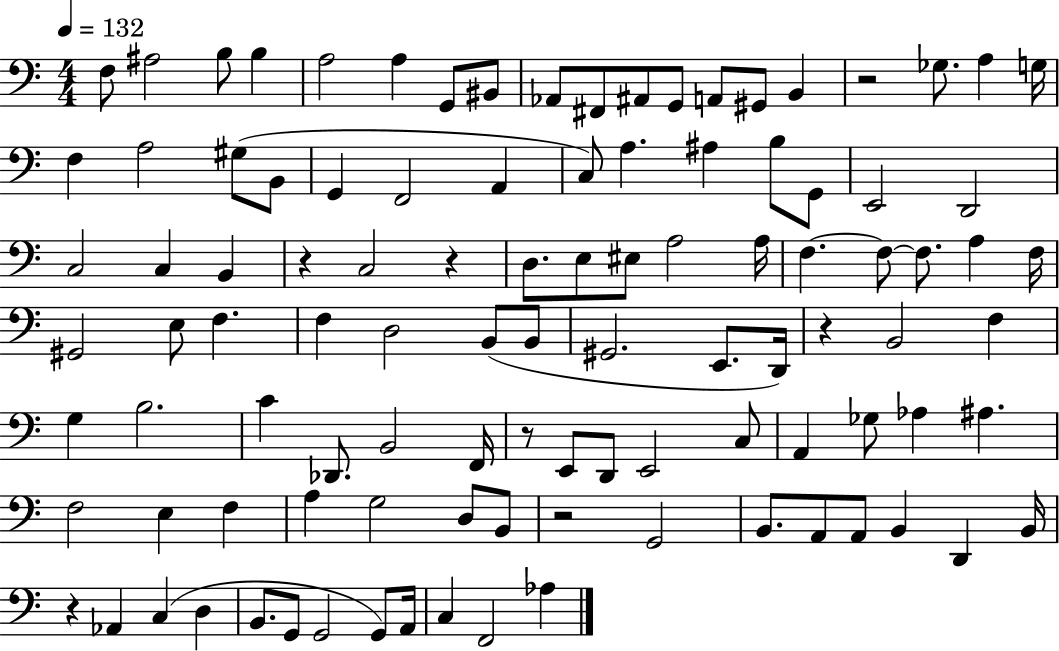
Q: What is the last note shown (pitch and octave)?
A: Ab3